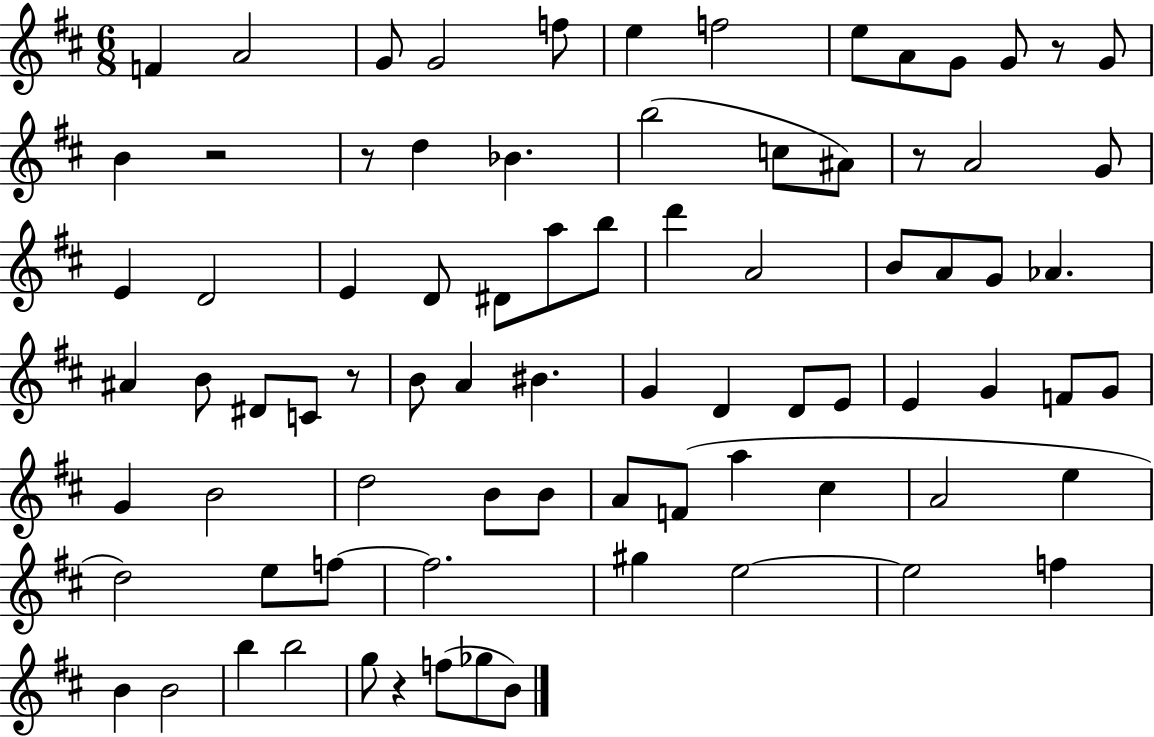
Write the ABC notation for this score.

X:1
T:
M:6/8
L:1/8
K:D
=F2 A4 | G G4 =f | e2 =f4 | e A G G z G |
B2 z4 | z d2 _B3 | (b4 =c ^A) | z A4 G |
E2 D4 | E2 D ^D a b | d'2 A4 | B A G _A3 |
^A2 B ^D =C z | B A2 ^B3 | G2 D2 D E | E2 G2 =F G |
G2 B4 | d4 B B | A (=F a2 c2 | A4 e2 |
d4) e =f- | =f6 | ^g2 e4- | e4 =f2 |
B2 B4 | b2 b4 | g z2 (=f _g B) |]